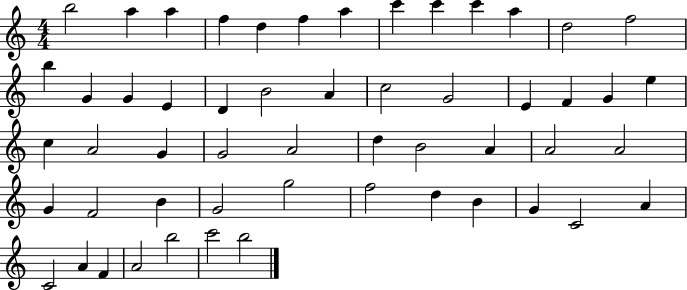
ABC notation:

X:1
T:
M:4/4
L:1/8
K:C
b4 a2 a2 | f2 d2 f2 a2 | c'2 c'2 c'2 a2 | d4 f4 |
b2 G2 G2 E2 | D2 B4 A2 | c4 G4 | E2 F2 G2 e2 |
c2 A4 G2 | G4 A4 | d2 B4 A2 | A4 A4 |
G2 F4 B2 | G4 g4 | f4 d2 B2 | G2 C4 A2 |
C4 A2 F2 | A4 b4 | c'4 b4 |]